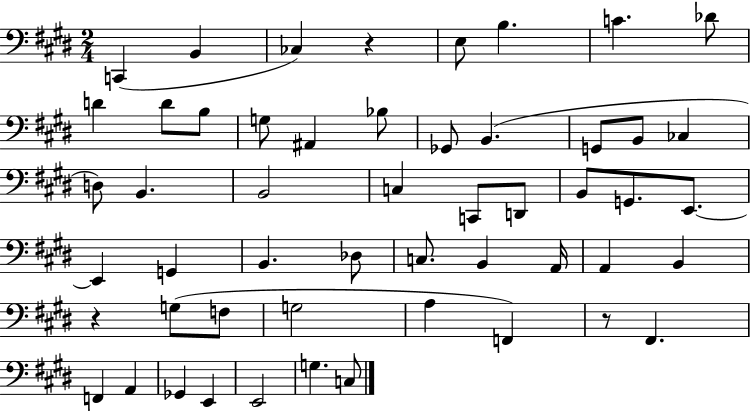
{
  \clef bass
  \numericTimeSignature
  \time 2/4
  \key e \major
  c,4( b,4 | ces4) r4 | e8 b4. | c'4. des'8 | \break d'4 d'8 b8 | g8 ais,4 bes8 | ges,8 b,4.( | g,8 b,8 ces4 | \break d8) b,4. | b,2 | c4 c,8 d,8 | b,8 g,8. e,8.~ | \break e,4 g,4 | b,4. des8 | c8. b,4 a,16 | a,4 b,4 | \break r4 g8( f8 | g2 | a4 f,4) | r8 fis,4. | \break f,4 a,4 | ges,4 e,4 | e,2 | g4. c8 | \break \bar "|."
}